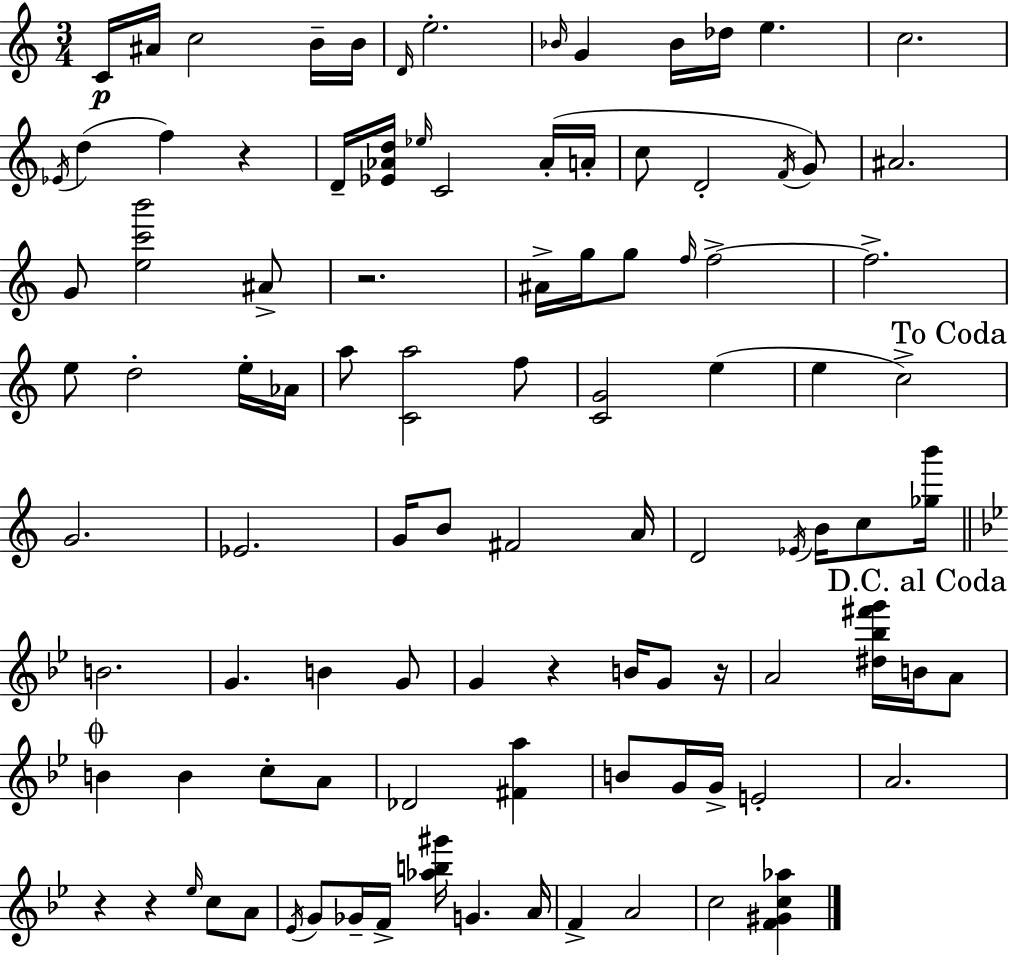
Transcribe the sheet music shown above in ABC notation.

X:1
T:
M:3/4
L:1/8
K:Am
!p!C/2 ^A/2 c4 !tenuto!B/2 B/2 | {D/2} .e6 | {_B/2} G2 _B/2 _d/2 e3 | c6 |
{/_E/2} (d2 f2) z2 | !tenuto!D/2 [_E_Ad]/2 {_e/2} C4 (._A/2 .=A/2 | c .D4 {/F/2} G) | ^A6 |
G [ec'b']4 !accent!^A | z6 | !accent!^A/2 g/2 g {f/2} !accent!f4- | !accent!f6 |
e .d4 .e/2 _A/2 | a [Ca]4 f | [CG]4 (e2 | e2 !accent!c4) "^To Coda"|
G6 | _E6 | G/2 B ^F4 A/2 | D4 {/_E/2} B/2 c [_gb']/2 ||
K:Bb
=B6 | G3 =B2 G | G2 z2 =B/2 G z/2 | A4 [^db^f'g']/2 =B/2 A "^D.C. al Coda"|
!coda!=B2 =B2 .c A | _D4 [^Fa]2 | =B G/2 !accent!G/2 .=E4 | A6 |
z2 z2 {e/2} c A | {/E/2} G !tenuto!_G/2 !accent!F/2 [_a=b^g']/2 =G3 =A/2 | !accent!F2 A4 | c4 [F^Gc_a]2 |]